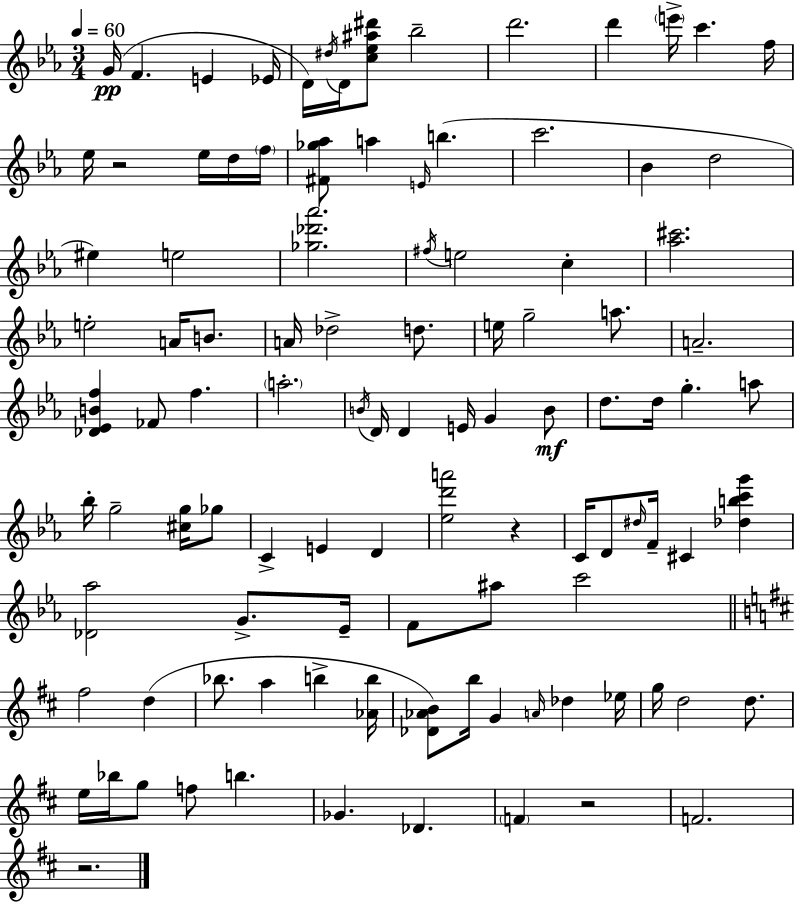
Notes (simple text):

G4/s F4/q. E4/q Eb4/s D4/s {D#5/s} D4/s [C5,Eb5,A#5,D#6]/e Bb5/h D6/h. D6/q E6/s C6/q. F5/s Eb5/s R/h Eb5/s D5/s F5/s [F#4,Gb5,Ab5]/e A5/q {E4/s} B5/q. C6/h. Bb4/q D5/h E#5/q E5/h [Gb5,Db6,Ab6]/h. {F#5/s} E5/h C5/q [Ab5,C#6]/h. E5/h A4/s B4/e. A4/s Db5/h D5/e. E5/s G5/h A5/e. A4/h. [Db4,Eb4,B4,F5]/q Fb4/e F5/q. A5/h. {B4/s} D4/s D4/q E4/s G4/q B4/e D5/e. D5/s G5/q. A5/e Bb5/s G5/h [C#5,G5]/s Gb5/e C4/q E4/q D4/q [Eb5,D6,A6]/h R/q C4/s D4/e {D#5/s} F4/s C#4/q [Db5,B5,C6,G6]/q [Db4,Ab5]/h G4/e. Eb4/s F4/e A#5/e C6/h F#5/h D5/q Bb5/e. A5/q B5/q [Ab4,B5]/s [Db4,Ab4,B4]/e B5/s G4/q {A4/s} Db5/q Eb5/s G5/s D5/h D5/e. E5/s Bb5/s G5/e F5/e B5/q. Gb4/q. Db4/q. F4/q R/h F4/h. R/h.